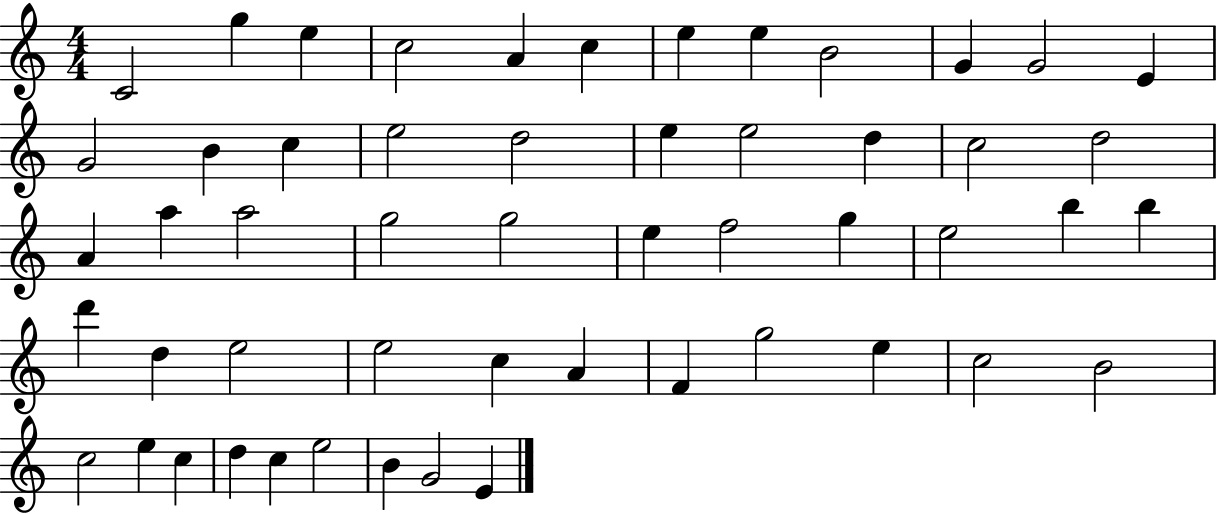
X:1
T:
M:4/4
L:1/8
K:C
C4 g2 e2 | c4 A2 c2 | e2 e2 B4 | G2 G4 E2 |
G4 B2 c2 | e4 d4 | e2 e4 d2 | c4 d4 |
A2 a2 a4 | g4 g4 | e2 f4 g2 | e4 b2 b2 |
d'2 d2 e4 | e4 c2 A2 | F2 g4 e2 | c4 B4 |
c4 e2 c2 | d2 c2 e4 | B2 G4 E2 |]